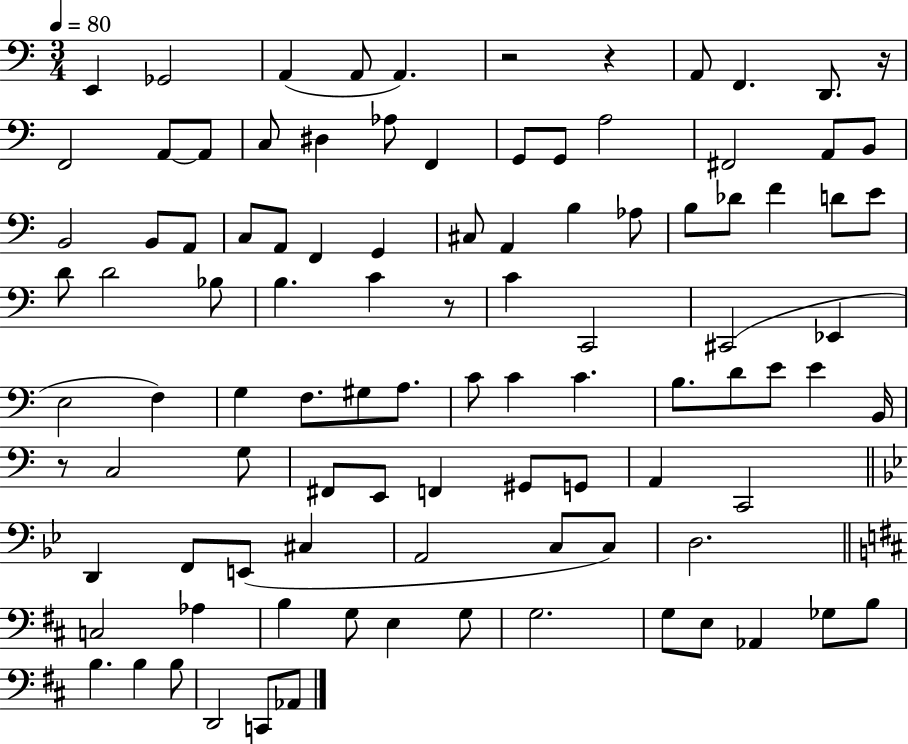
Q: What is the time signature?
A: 3/4